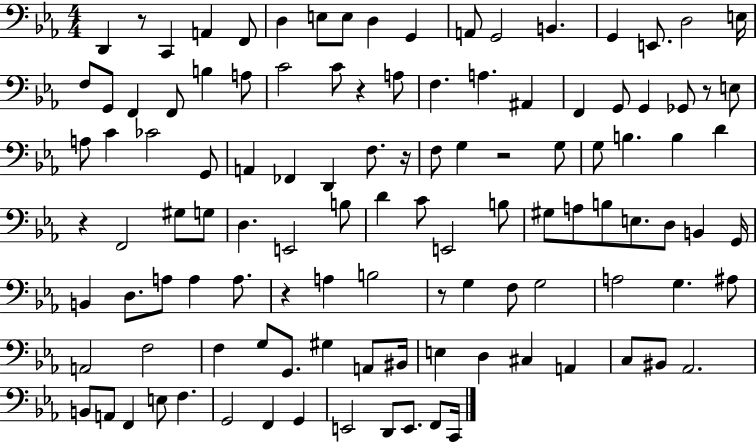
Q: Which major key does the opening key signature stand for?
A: Eb major